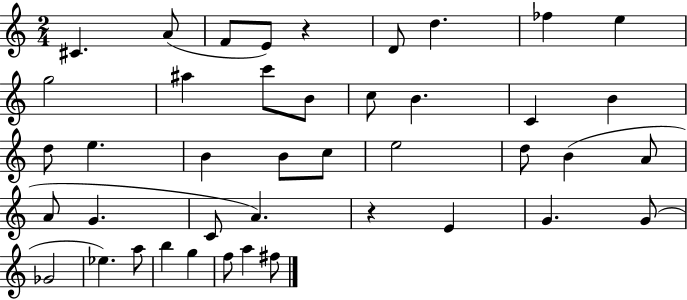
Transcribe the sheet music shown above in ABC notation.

X:1
T:
M:2/4
L:1/8
K:C
^C3 (A | F E) z2 | D d3 | _f2 e2 |
g4 | ^a2 c' B | c B3 | C2 B2 |
d e3 | B2 B c | e4 | d (B2 A |
A G3 | C A3) | z2 E2 | G3 (G |
_G4 | _e3) a | b2 g2 | f a2 ^f |]